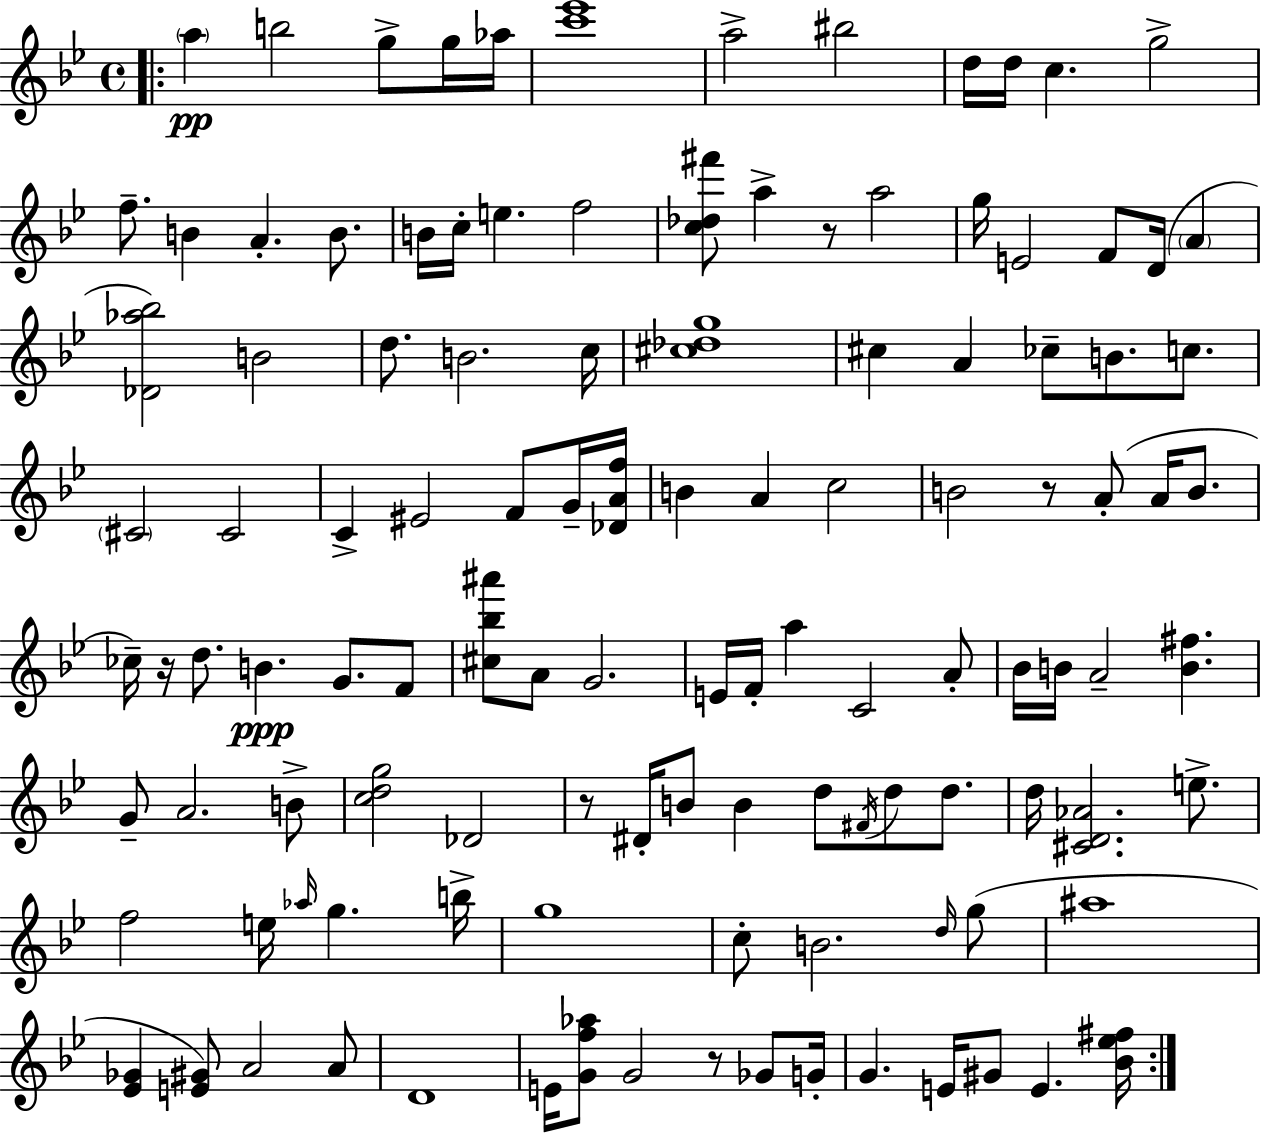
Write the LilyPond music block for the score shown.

{
  \clef treble
  \time 4/4
  \defaultTimeSignature
  \key bes \major
  \repeat volta 2 { \bar ".|:" \parenthesize a''4\pp b''2 g''8-> g''16 aes''16 | <c''' ees'''>1 | a''2-> bis''2 | d''16 d''16 c''4. g''2-> | \break f''8.-- b'4 a'4.-. b'8. | b'16 c''16-. e''4. f''2 | <c'' des'' fis'''>8 a''4-> r8 a''2 | g''16 e'2 f'8 d'16( \parenthesize a'4 | \break <des' aes'' bes''>2) b'2 | d''8. b'2. c''16 | <cis'' des'' g''>1 | cis''4 a'4 ces''8-- b'8. c''8. | \break \parenthesize cis'2 cis'2 | c'4-> eis'2 f'8 g'16-- <des' a' f''>16 | b'4 a'4 c''2 | b'2 r8 a'8-.( a'16 b'8. | \break ces''16--) r16 d''8. b'4.\ppp g'8. f'8 | <cis'' bes'' ais'''>8 a'8 g'2. | e'16 f'16-. a''4 c'2 a'8-. | bes'16 b'16 a'2-- <b' fis''>4. | \break g'8-- a'2. b'8-> | <c'' d'' g''>2 des'2 | r8 dis'16-. b'8 b'4 d''8 \acciaccatura { fis'16 } d''8 d''8. | d''16 <cis' d' aes'>2. e''8.-> | \break f''2 e''16 \grace { aes''16 } g''4. b''16-> | g''1 | c''8-. b'2. \grace { d''16 }( g''8 | ais''1 | \break <ees' ges'>4 <e' gis'>8) a'2 a'8 | d'1 | e'16 <g' f'' aes''>8 g'2 r8 ges'8 g'16-. | g'4. e'16 gis'8 e'4. <bes' ees'' fis''>16 | \break }
}